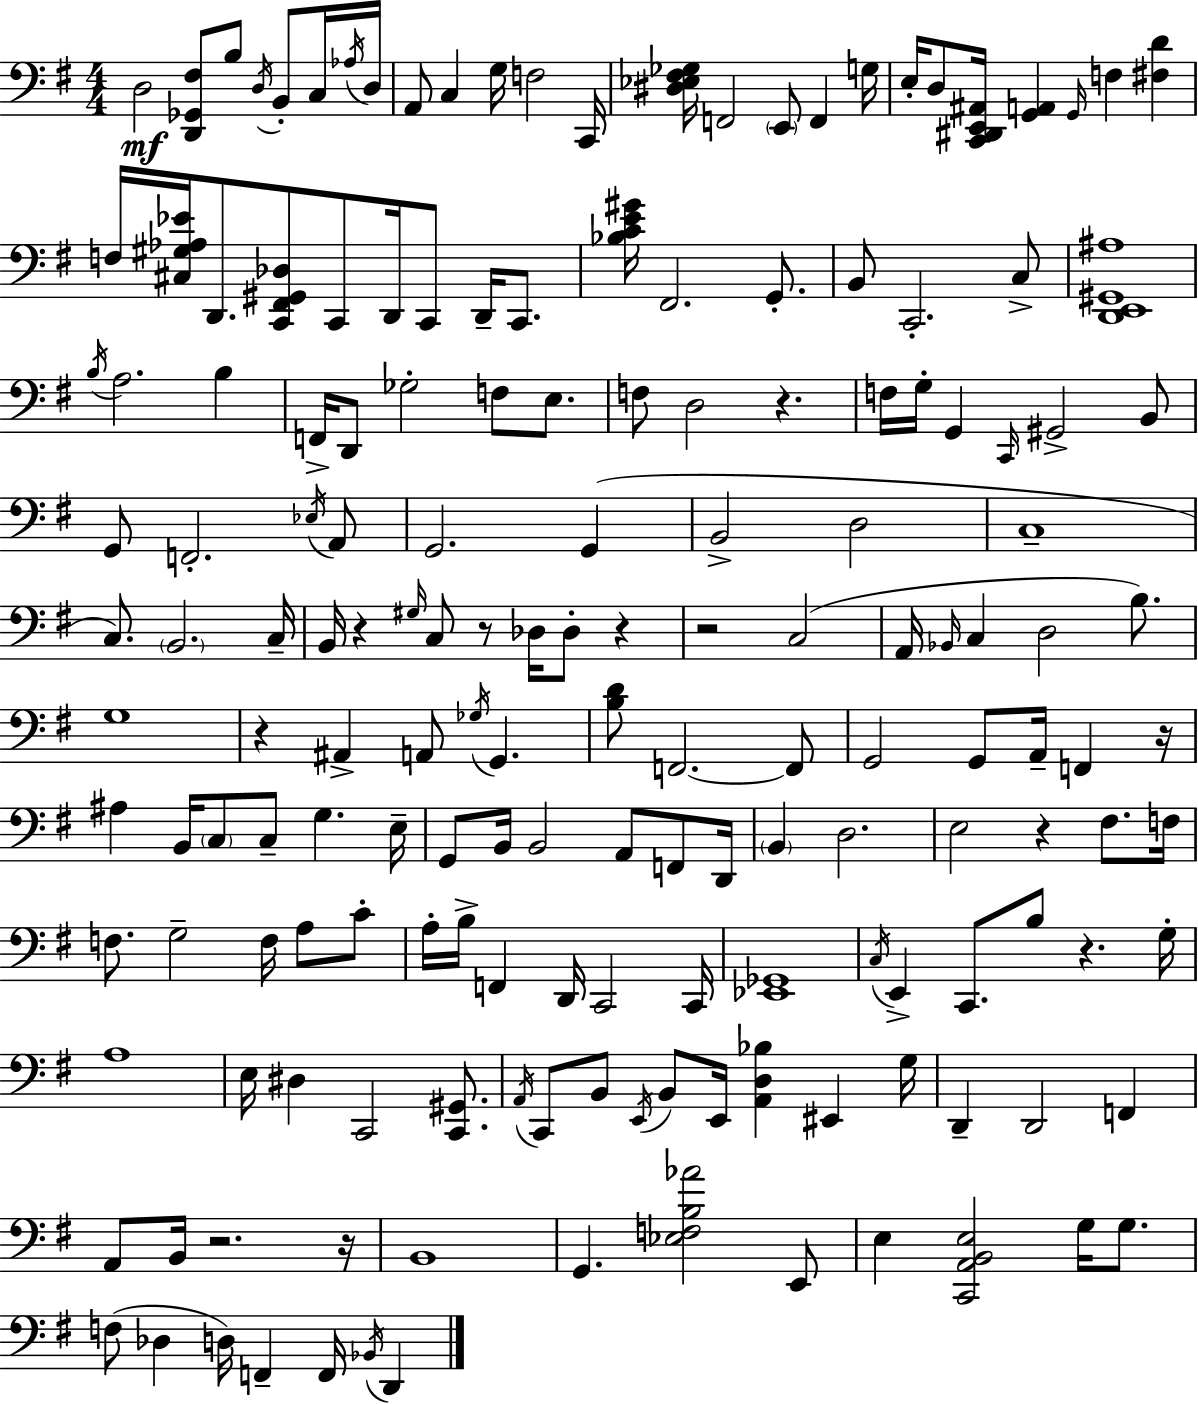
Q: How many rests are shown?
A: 11